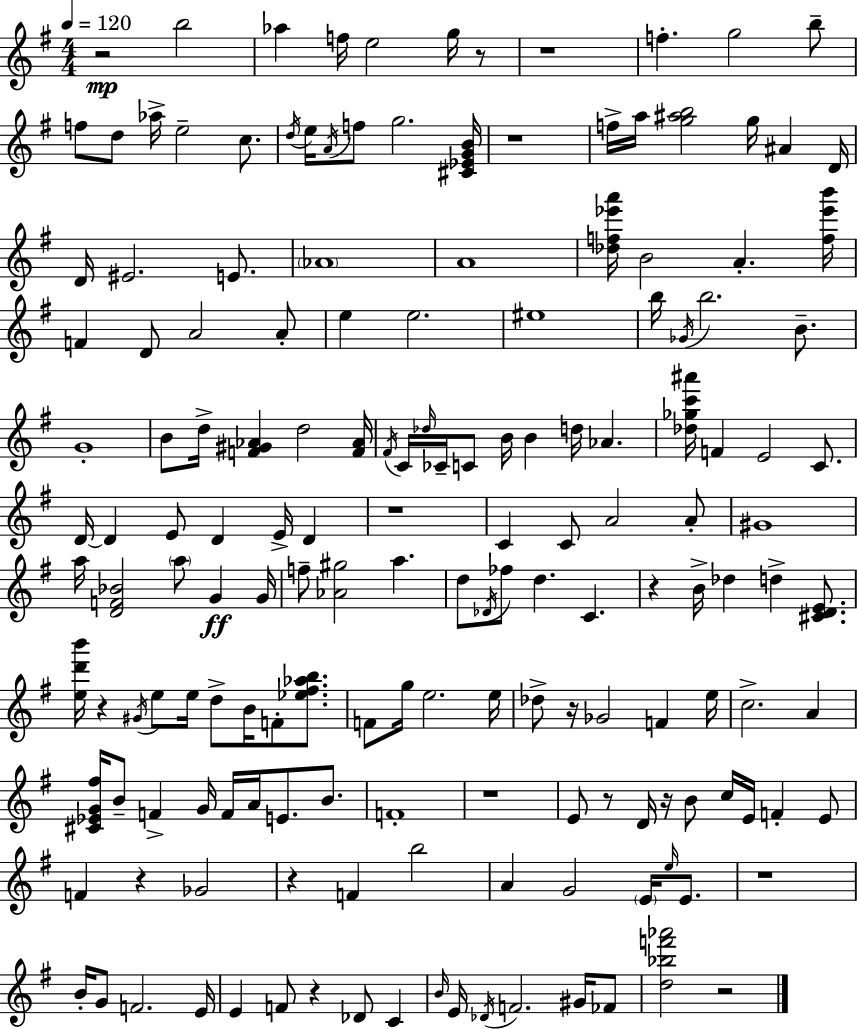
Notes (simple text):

R/h B5/h Ab5/q F5/s E5/h G5/s R/e R/w F5/q. G5/h B5/e F5/e D5/e Ab5/s E5/h C5/e. {D5/s} E5/s {A4/s} F5/e G5/h. [C#4,Eb4,G4,B4]/s R/w F5/s A5/s [G5,A#5,B5]/h G5/s A#4/q D4/s D4/s E#4/h. E4/e. Ab4/w A4/w [Db5,F5,Eb6,A6]/s B4/h A4/q. [F5,Eb6,B6]/s F4/q D4/e A4/h A4/e E5/q E5/h. E#5/w B5/s {Gb4/s} B5/h. B4/e. G4/w B4/e D5/s [F4,G#4,Ab4]/q D5/h [F4,Ab4]/s {F#4/s} C4/s {Db5/s} Cb4/s C4/e B4/s B4/q D5/s Ab4/q. [Db5,Gb5,C6,A#6]/s F4/q E4/h C4/e. D4/s D4/q E4/e D4/q E4/s D4/q R/w C4/q C4/e A4/h A4/e G#4/w A5/s [D4,F4,Bb4]/h A5/e G4/q G4/s F5/e [Ab4,G#5]/h A5/q. D5/e {Db4/s} Fb5/e D5/q. C4/q. R/q B4/s Db5/q D5/q [C#4,D4,E4]/e. [E5,D6,B6]/s R/q {G#4/s} E5/e E5/s D5/e B4/s F4/e [Eb5,F#5,Ab5,B5]/e. F4/e G5/s E5/h. E5/s Db5/e R/s Gb4/h F4/q E5/s C5/h. A4/q [C#4,Eb4,G4,F#5]/s B4/e F4/q G4/s F4/s A4/s E4/e. B4/e. F4/w R/w E4/e R/e D4/s R/s B4/e C5/s E4/s F4/q E4/e F4/q R/q Gb4/h R/q F4/q B5/h A4/q G4/h E4/s {E5/s} E4/e. R/w B4/s G4/e F4/h. E4/s E4/q F4/e R/q Db4/e C4/q {B4/s} E4/s {Db4/s} F4/h. G#4/s Fb4/e [D5,Bb5,F6,Ab6]/h R/h